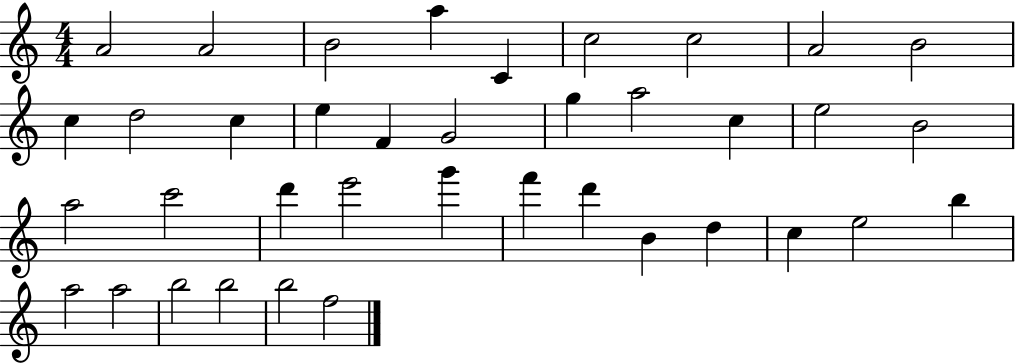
{
  \clef treble
  \numericTimeSignature
  \time 4/4
  \key c \major
  a'2 a'2 | b'2 a''4 c'4 | c''2 c''2 | a'2 b'2 | \break c''4 d''2 c''4 | e''4 f'4 g'2 | g''4 a''2 c''4 | e''2 b'2 | \break a''2 c'''2 | d'''4 e'''2 g'''4 | f'''4 d'''4 b'4 d''4 | c''4 e''2 b''4 | \break a''2 a''2 | b''2 b''2 | b''2 f''2 | \bar "|."
}